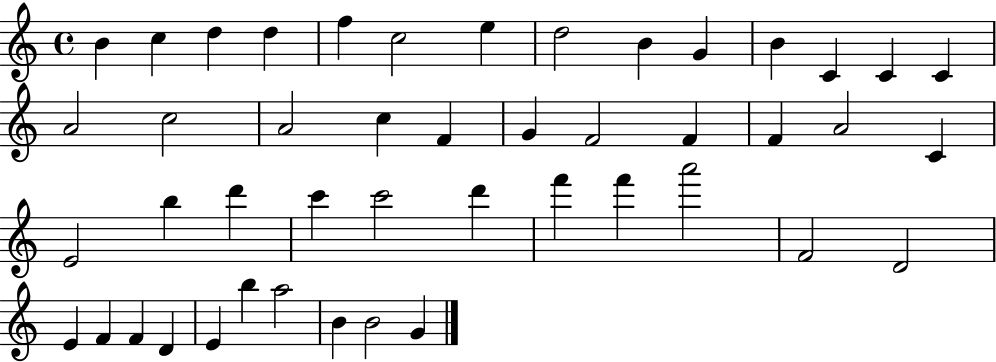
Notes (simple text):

B4/q C5/q D5/q D5/q F5/q C5/h E5/q D5/h B4/q G4/q B4/q C4/q C4/q C4/q A4/h C5/h A4/h C5/q F4/q G4/q F4/h F4/q F4/q A4/h C4/q E4/h B5/q D6/q C6/q C6/h D6/q F6/q F6/q A6/h F4/h D4/h E4/q F4/q F4/q D4/q E4/q B5/q A5/h B4/q B4/h G4/q